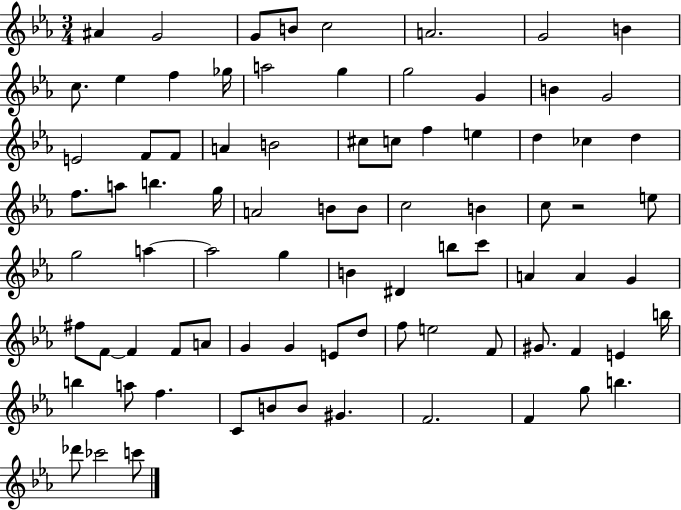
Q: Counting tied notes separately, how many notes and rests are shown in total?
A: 83